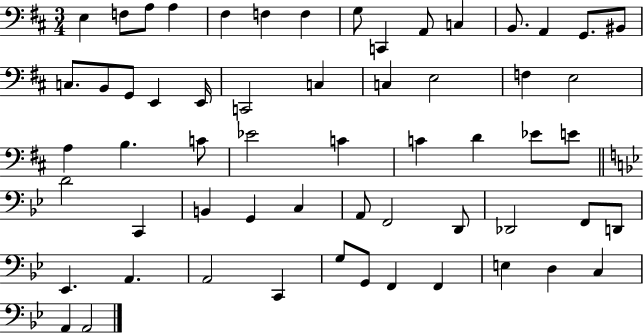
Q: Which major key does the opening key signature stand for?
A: D major